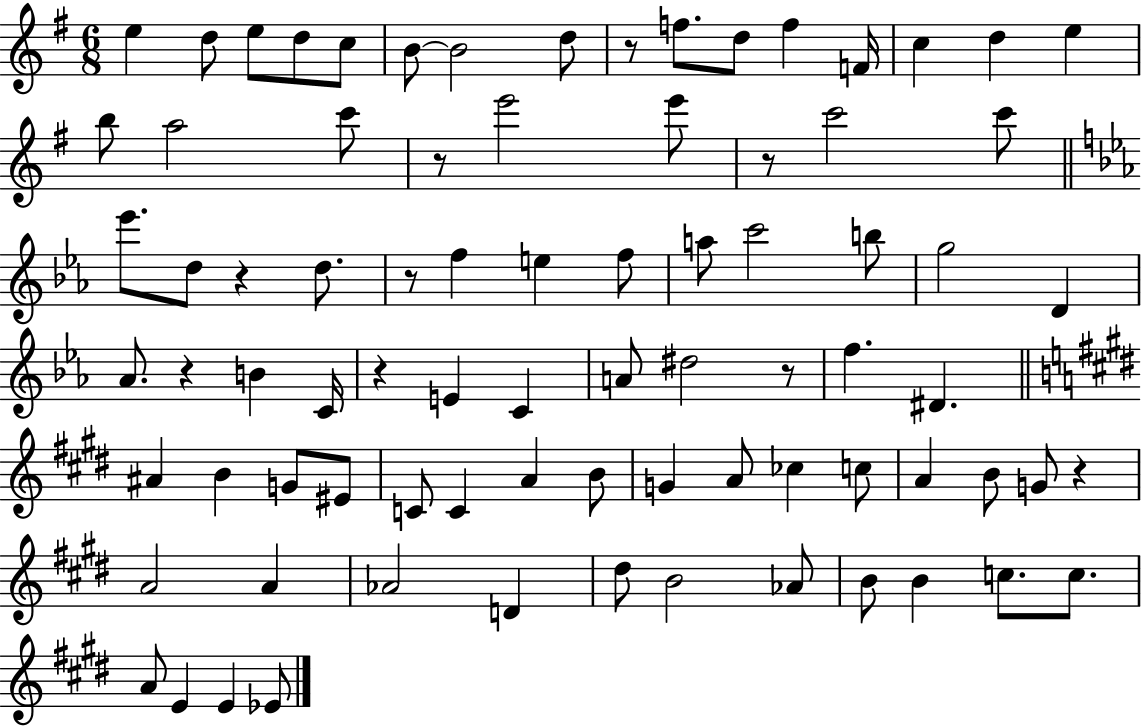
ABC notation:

X:1
T:
M:6/8
L:1/8
K:G
e2 d e d c | B- B4 d | z =f3/2 d =f2 =F/2 | c2 d2 e2 |
b a4 c' | z e'4 e' | z c'4 c' ||
K:Cm
e'3/2 d z2 d3/2 | z f2 =e2 f | =a c'4 =b | g4 D2 |
A3/2 z2 =B2 C/2 | z2 =E2 C2 | =A ^d4 z | f3 ^D3 ||
K:E
^A2 B2 =G ^E | =C =C2 A2 B | =G2 A _c2 =c | A2 B =G z2 |
A4 A2 | _A4 =D2 | d B4 _A | B B2 =c3/2 =c3/2 |
A E2 E2 _E |]